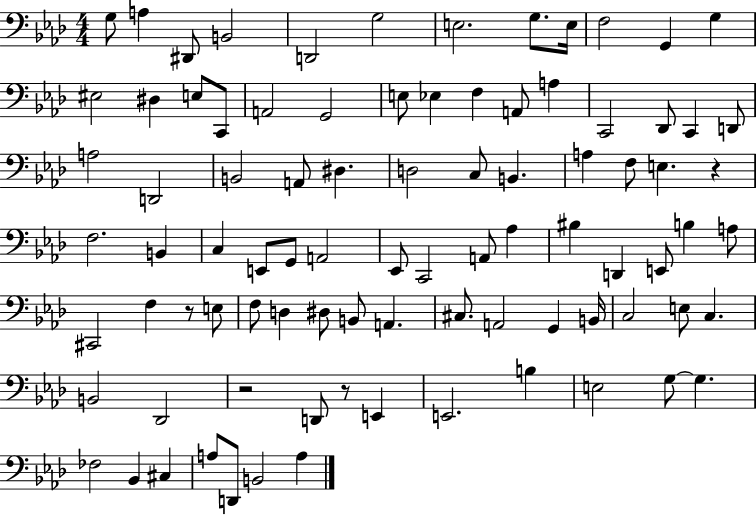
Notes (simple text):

G3/e A3/q D#2/e B2/h D2/h G3/h E3/h. G3/e. E3/s F3/h G2/q G3/q E#3/h D#3/q E3/e C2/e A2/h G2/h E3/e Eb3/q F3/q A2/e A3/q C2/h Db2/e C2/q D2/e A3/h D2/h B2/h A2/e D#3/q. D3/h C3/e B2/q. A3/q F3/e E3/q. R/q F3/h. B2/q C3/q E2/e G2/e A2/h Eb2/e C2/h A2/e Ab3/q B#3/q D2/q E2/e B3/q A3/e C#2/h F3/q R/e E3/e F3/e D3/q D#3/e B2/e A2/q. C#3/e. A2/h G2/q B2/s C3/h E3/e C3/q. B2/h Db2/h R/h D2/e R/e E2/q E2/h. B3/q E3/h G3/e G3/q. Fb3/h Bb2/q C#3/q A3/e D2/e B2/h A3/q